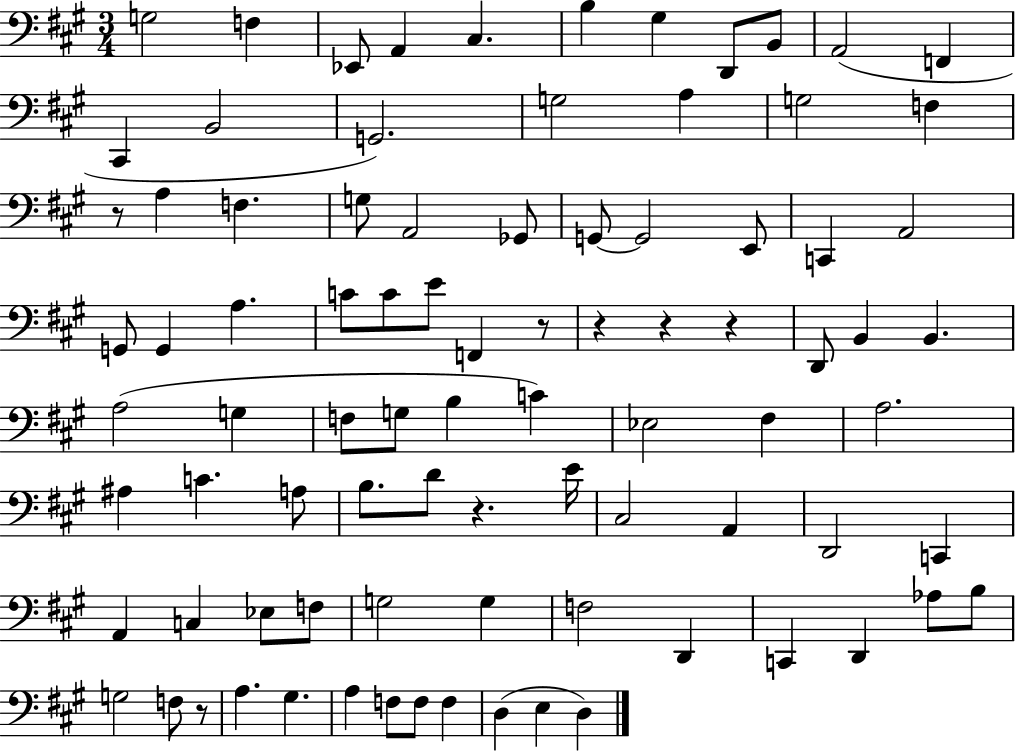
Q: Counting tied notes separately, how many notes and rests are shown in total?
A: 87